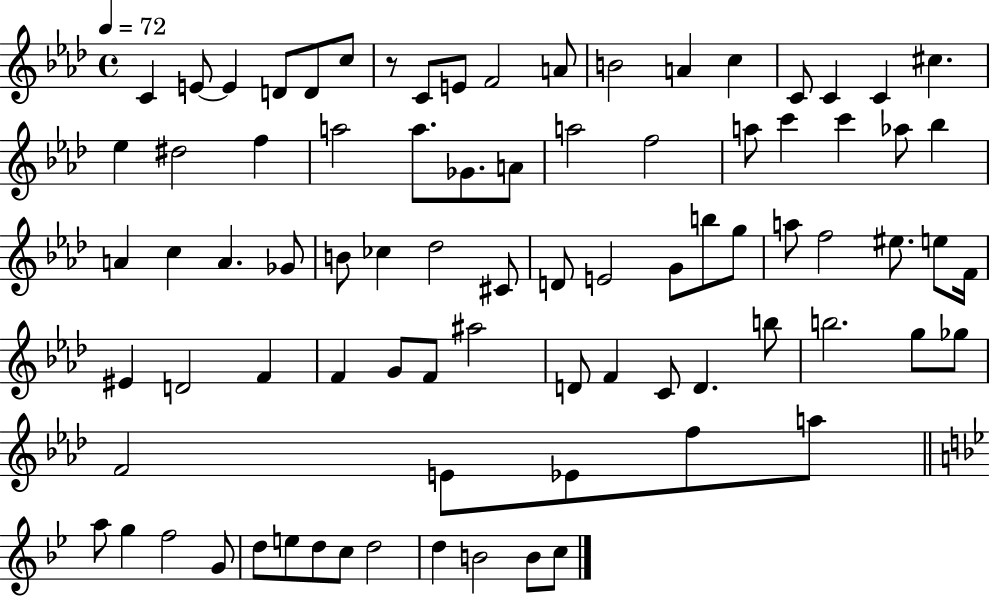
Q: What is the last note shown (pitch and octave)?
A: C5